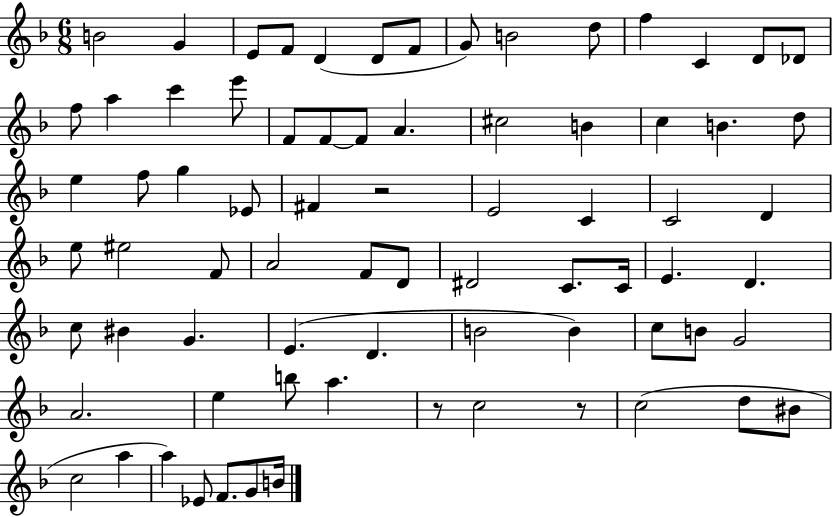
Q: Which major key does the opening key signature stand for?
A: F major